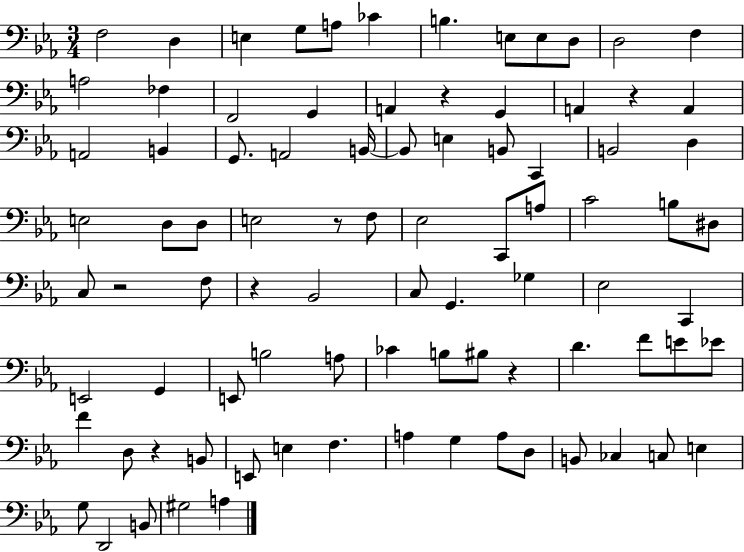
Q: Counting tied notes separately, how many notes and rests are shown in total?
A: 88